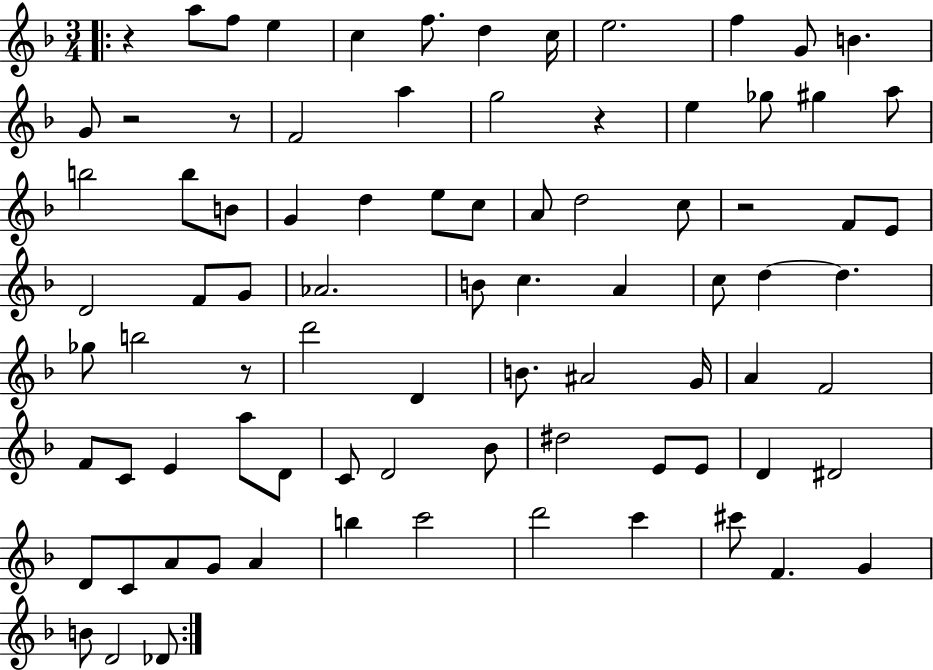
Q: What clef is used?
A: treble